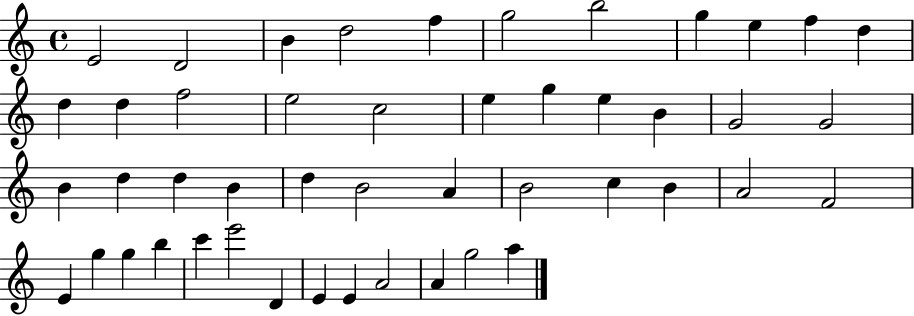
E4/h D4/h B4/q D5/h F5/q G5/h B5/h G5/q E5/q F5/q D5/q D5/q D5/q F5/h E5/h C5/h E5/q G5/q E5/q B4/q G4/h G4/h B4/q D5/q D5/q B4/q D5/q B4/h A4/q B4/h C5/q B4/q A4/h F4/h E4/q G5/q G5/q B5/q C6/q E6/h D4/q E4/q E4/q A4/h A4/q G5/h A5/q